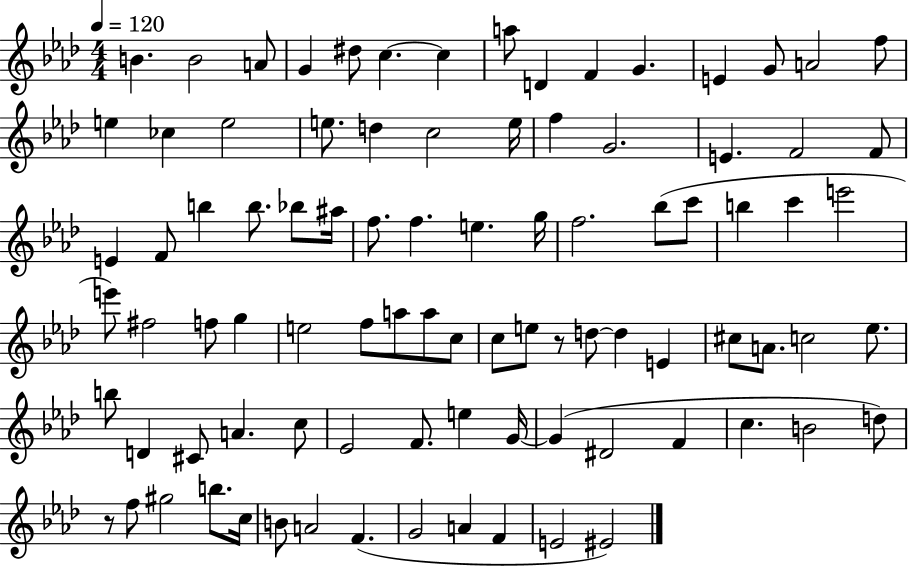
{
  \clef treble
  \numericTimeSignature
  \time 4/4
  \key aes \major
  \tempo 4 = 120
  b'4. b'2 a'8 | g'4 dis''8 c''4.~ c''4 | a''8 d'4 f'4 g'4. | e'4 g'8 a'2 f''8 | \break e''4 ces''4 e''2 | e''8. d''4 c''2 e''16 | f''4 g'2. | e'4. f'2 f'8 | \break e'4 f'8 b''4 b''8. bes''8 ais''16 | f''8. f''4. e''4. g''16 | f''2. bes''8( c'''8 | b''4 c'''4 e'''2 | \break e'''8) fis''2 f''8 g''4 | e''2 f''8 a''8 a''8 c''8 | c''8 e''8 r8 d''8~ d''4 e'4 | cis''8 a'8. c''2 ees''8. | \break b''8 d'4 cis'8 a'4. c''8 | ees'2 f'8. e''4 g'16~ | g'4( dis'2 f'4 | c''4. b'2 d''8) | \break r8 f''8 gis''2 b''8. c''16 | b'8 a'2 f'4.( | g'2 a'4 f'4 | e'2 eis'2) | \break \bar "|."
}